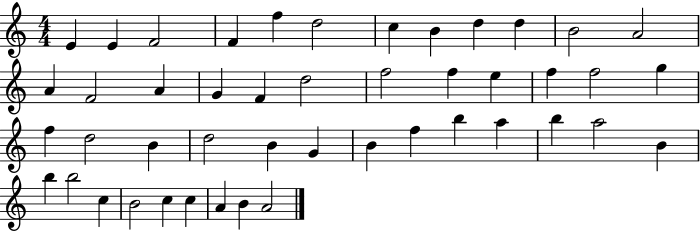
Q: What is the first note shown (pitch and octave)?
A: E4